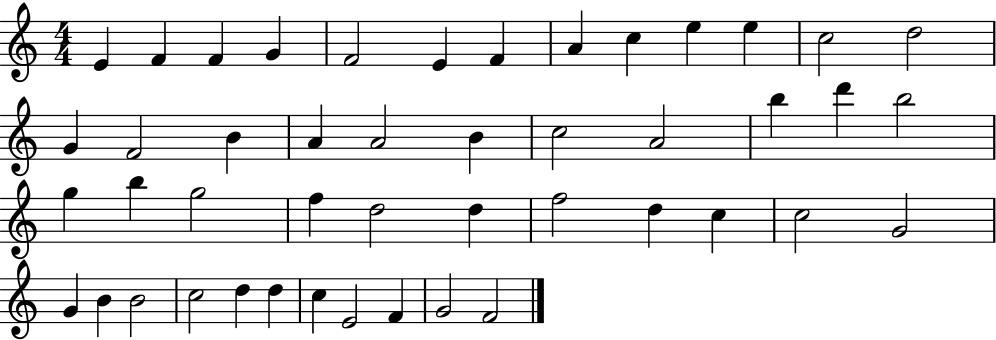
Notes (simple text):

E4/q F4/q F4/q G4/q F4/h E4/q F4/q A4/q C5/q E5/q E5/q C5/h D5/h G4/q F4/h B4/q A4/q A4/h B4/q C5/h A4/h B5/q D6/q B5/h G5/q B5/q G5/h F5/q D5/h D5/q F5/h D5/q C5/q C5/h G4/h G4/q B4/q B4/h C5/h D5/q D5/q C5/q E4/h F4/q G4/h F4/h